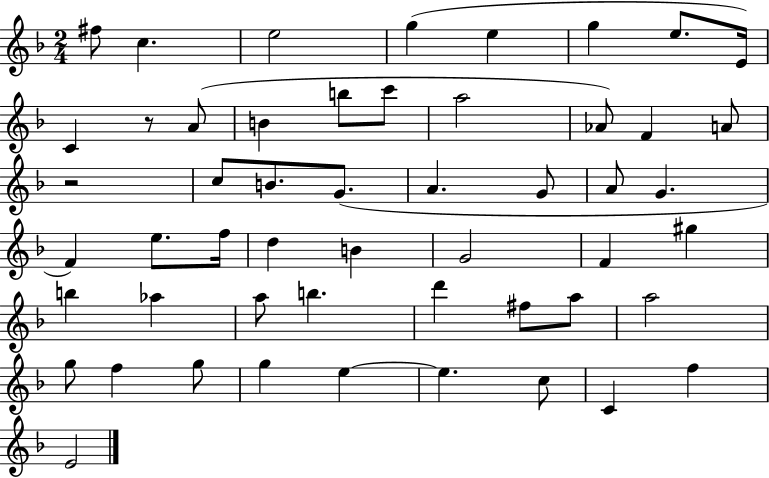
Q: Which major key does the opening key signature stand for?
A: F major